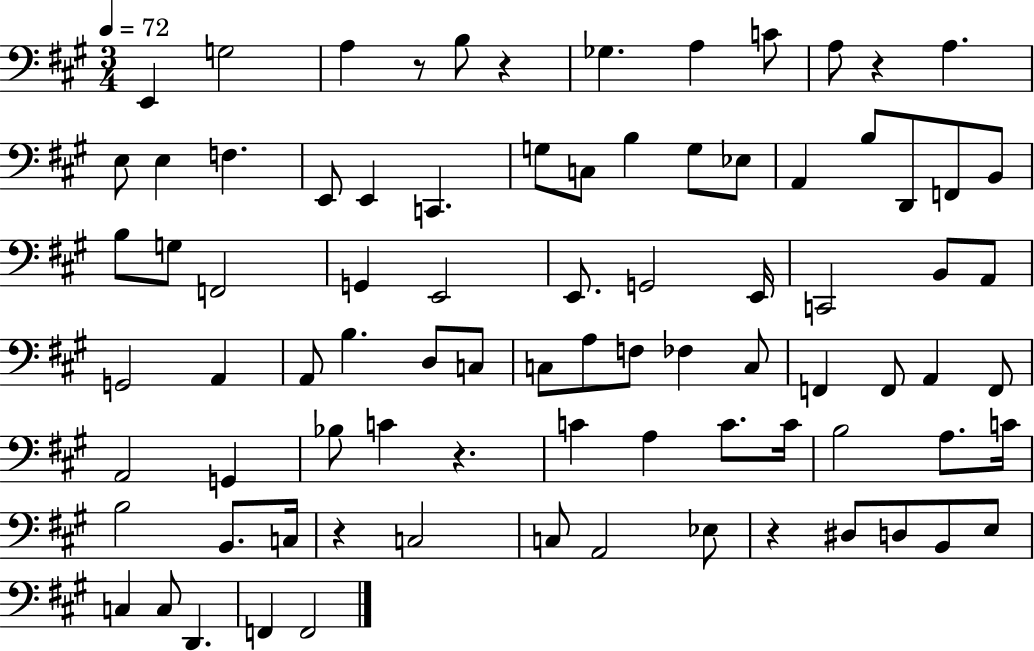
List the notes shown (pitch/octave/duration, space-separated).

E2/q G3/h A3/q R/e B3/e R/q Gb3/q. A3/q C4/e A3/e R/q A3/q. E3/e E3/q F3/q. E2/e E2/q C2/q. G3/e C3/e B3/q G3/e Eb3/e A2/q B3/e D2/e F2/e B2/e B3/e G3/e F2/h G2/q E2/h E2/e. G2/h E2/s C2/h B2/e A2/e G2/h A2/q A2/e B3/q. D3/e C3/e C3/e A3/e F3/e Fb3/q C3/e F2/q F2/e A2/q F2/e A2/h G2/q Bb3/e C4/q R/q. C4/q A3/q C4/e. C4/s B3/h A3/e. C4/s B3/h B2/e. C3/s R/q C3/h C3/e A2/h Eb3/e R/q D#3/e D3/e B2/e E3/e C3/q C3/e D2/q. F2/q F2/h